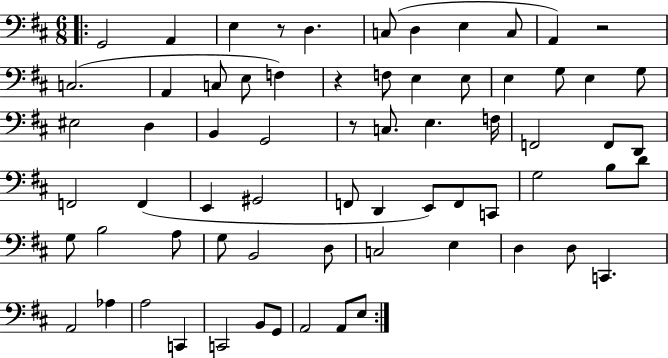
{
  \clef bass
  \numericTimeSignature
  \time 6/8
  \key d \major
  \repeat volta 2 { \bar ".|:" g,2 a,4 | e4 r8 d4. | c8( d4 e4 c8 | a,4) r2 | \break c2.( | a,4 c8 e8 f4) | r4 f8 e4 e8 | e4 g8 e4 g8 | \break eis2 d4 | b,4 g,2 | r8 c8. e4. f16 | f,2 f,8 d,8 | \break f,2 f,4( | e,4 gis,2 | f,8 d,4 e,8) f,8 c,8 | g2 b8 d'8 | \break g8 b2 a8 | g8 b,2 d8 | c2 e4 | d4 d8 c,4. | \break a,2 aes4 | a2 c,4 | c,2 b,8 g,8 | a,2 a,8 e8 | \break }
}